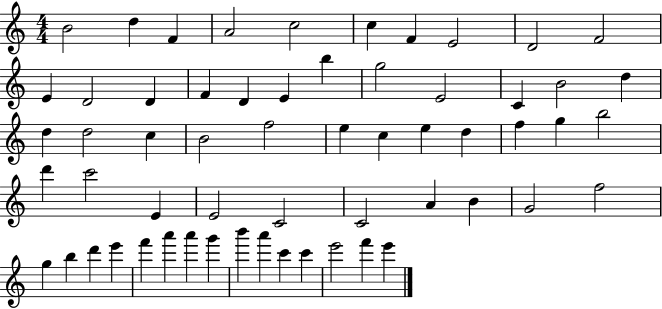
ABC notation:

X:1
T:
M:4/4
L:1/8
K:C
B4 d2 F2 | A4 c4 | c2 F2 E4 | D4 F4 |
E2 D4 D2 | F2 D2 E2 b2 | g4 E4 | C2 B4 d2 |
d2 d4 c2 | B4 f4 | e2 c2 e2 d2 | f2 g2 b4 |
d'2 c'4 E2 | E4 C4 | C4 A2 B2 | G4 f4 |
g2 b2 d'2 e'2 | f'2 a'2 a'2 g'2 | b'2 a'2 c'2 c'2 | e'4 f'2 e'2 |]